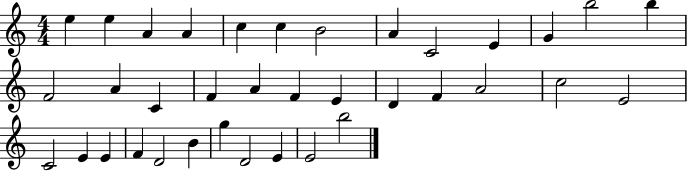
X:1
T:
M:4/4
L:1/8
K:C
e2 e2 A2 A2 | c2 c2 B4 | A2 C4 E2 | G2 b4 b2 |
F4 A2 C2 | F2 A2 F2 E2 | D2 F2 A4 | c4 E4 |
C4 E2 E2 | F2 D4 B2 | g2 D4 E2 | E4 b4 |]